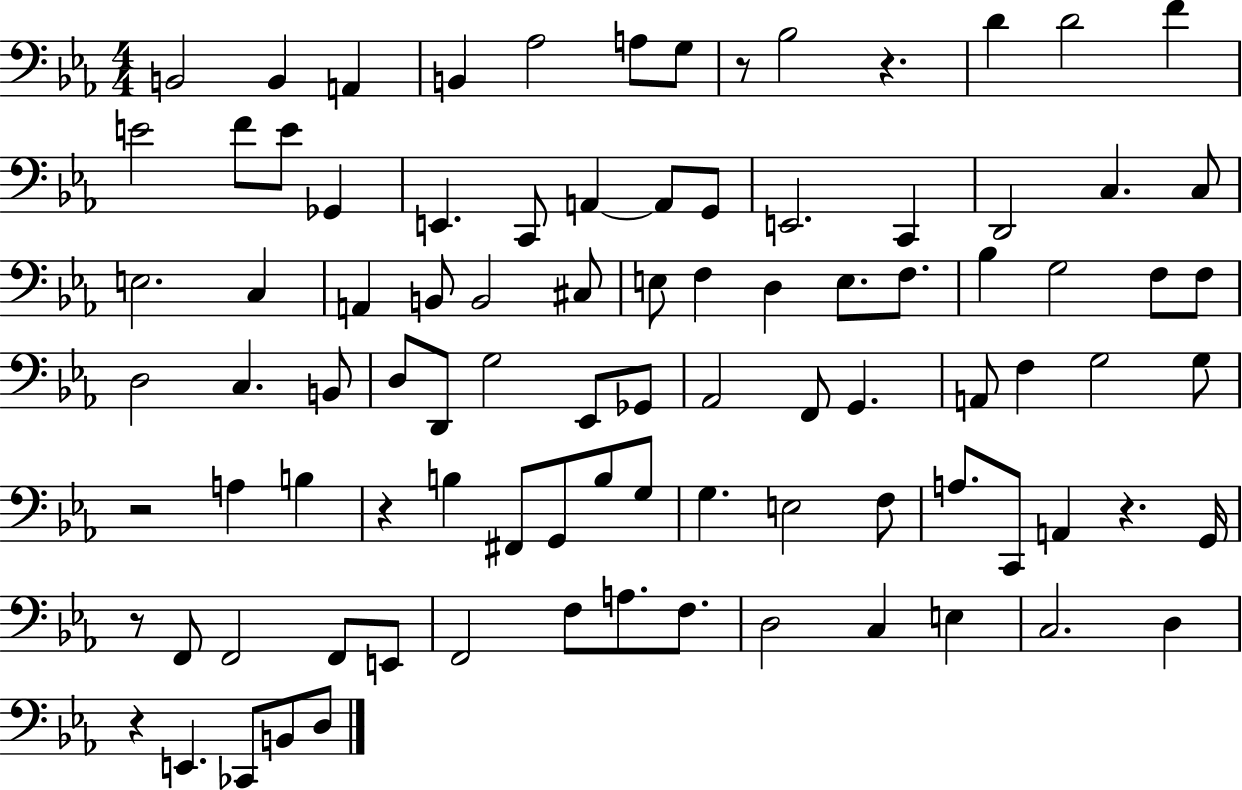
B2/h B2/q A2/q B2/q Ab3/h A3/e G3/e R/e Bb3/h R/q. D4/q D4/h F4/q E4/h F4/e E4/e Gb2/q E2/q. C2/e A2/q A2/e G2/e E2/h. C2/q D2/h C3/q. C3/e E3/h. C3/q A2/q B2/e B2/h C#3/e E3/e F3/q D3/q E3/e. F3/e. Bb3/q G3/h F3/e F3/e D3/h C3/q. B2/e D3/e D2/e G3/h Eb2/e Gb2/e Ab2/h F2/e G2/q. A2/e F3/q G3/h G3/e R/h A3/q B3/q R/q B3/q F#2/e G2/e B3/e G3/e G3/q. E3/h F3/e A3/e. C2/e A2/q R/q. G2/s R/e F2/e F2/h F2/e E2/e F2/h F3/e A3/e. F3/e. D3/h C3/q E3/q C3/h. D3/q R/q E2/q. Cb2/e B2/e D3/e